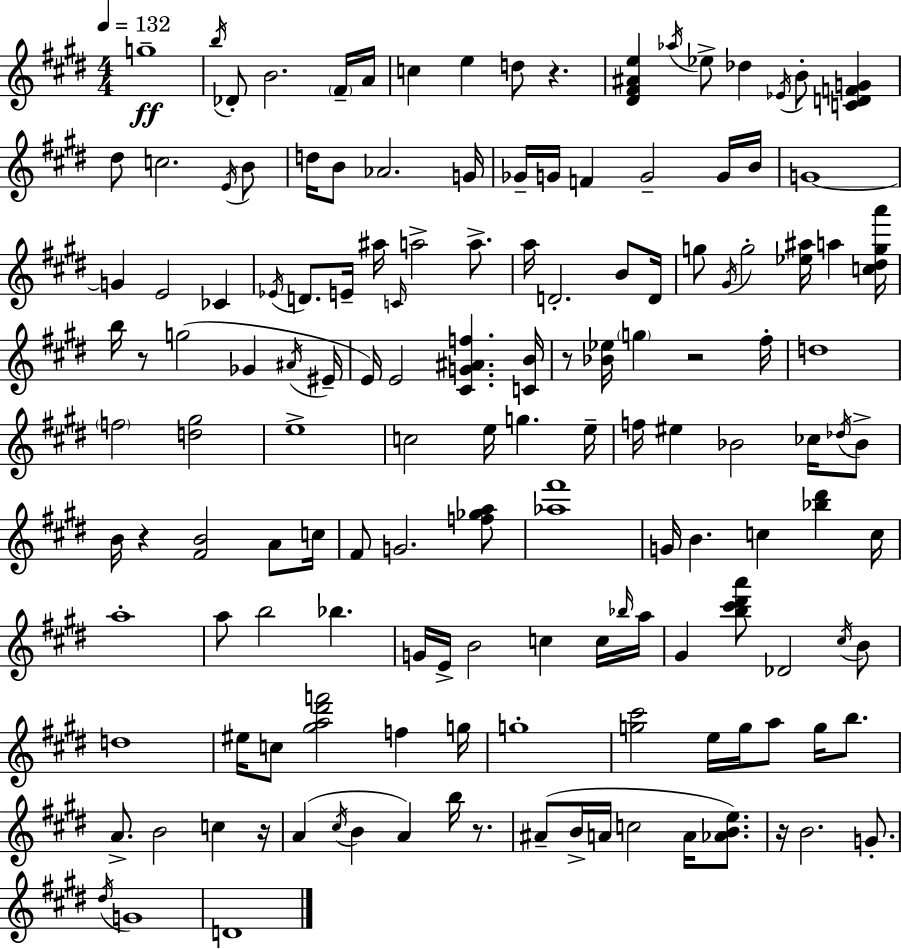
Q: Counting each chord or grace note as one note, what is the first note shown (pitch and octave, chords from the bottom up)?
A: G5